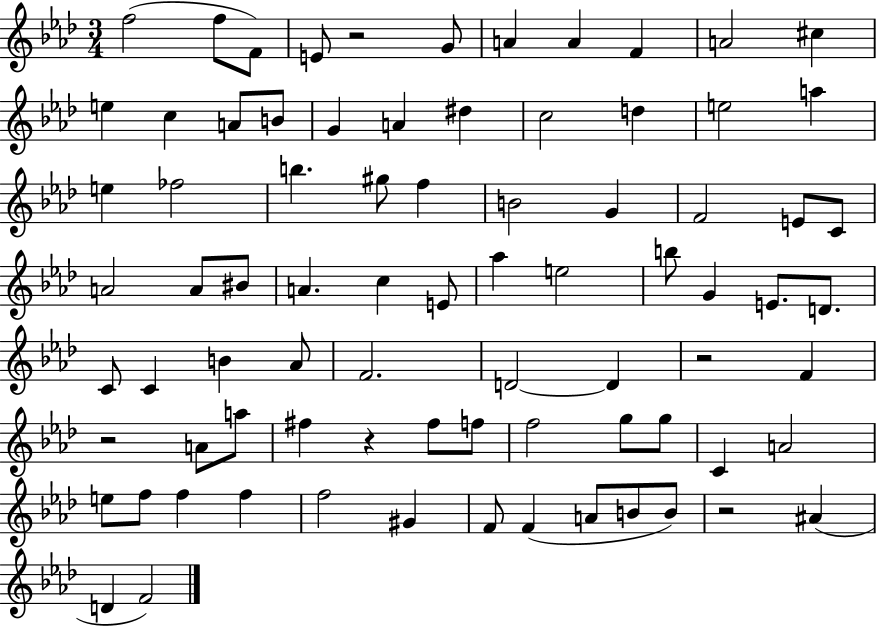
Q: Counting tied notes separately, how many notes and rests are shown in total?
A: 80